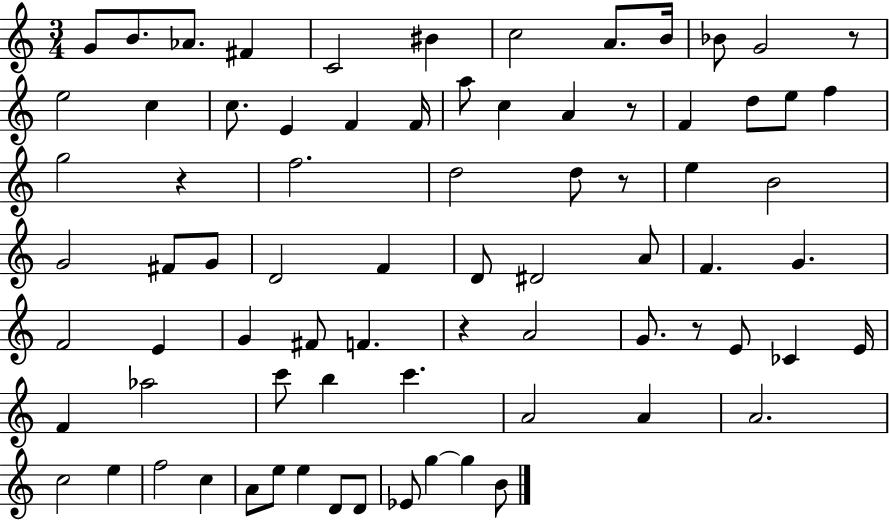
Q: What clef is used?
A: treble